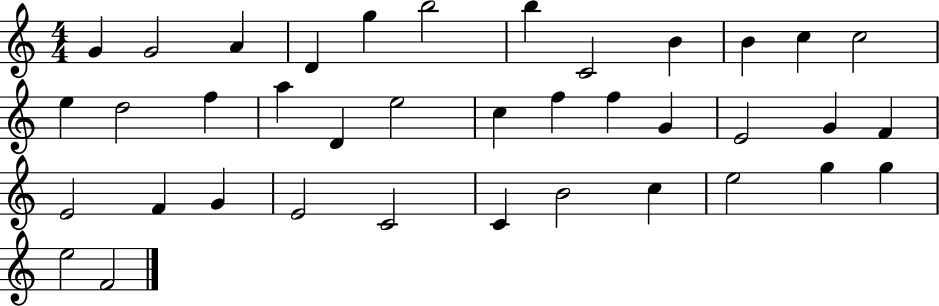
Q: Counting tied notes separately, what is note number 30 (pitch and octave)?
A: C4